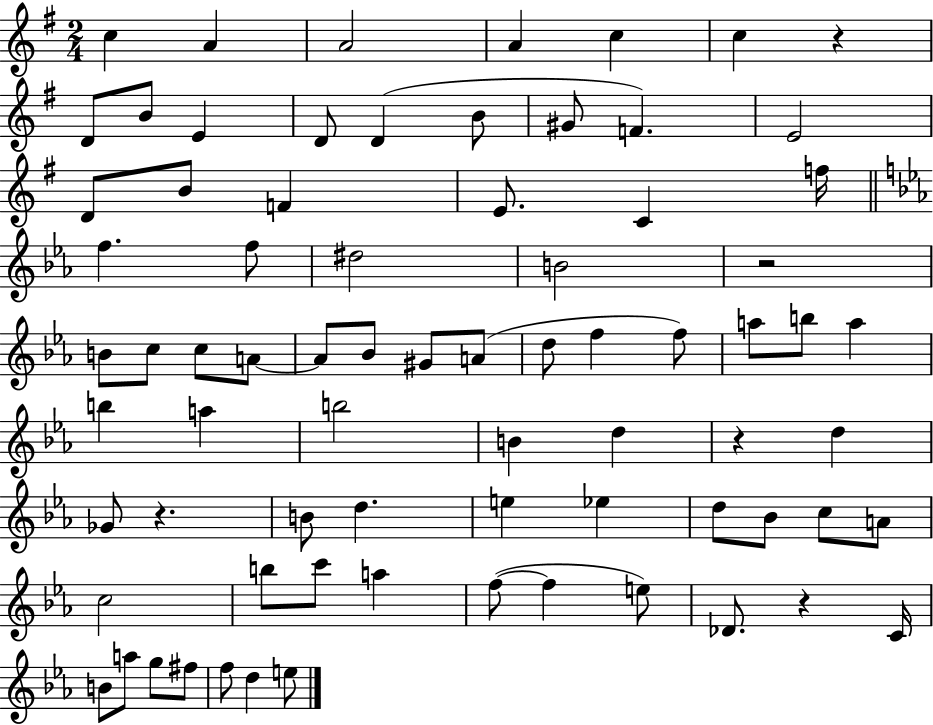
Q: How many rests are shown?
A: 5